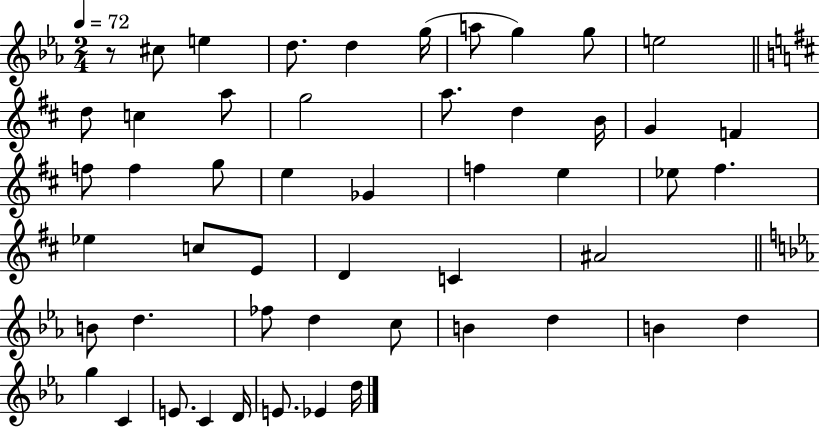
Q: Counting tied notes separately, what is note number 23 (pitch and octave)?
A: Gb4